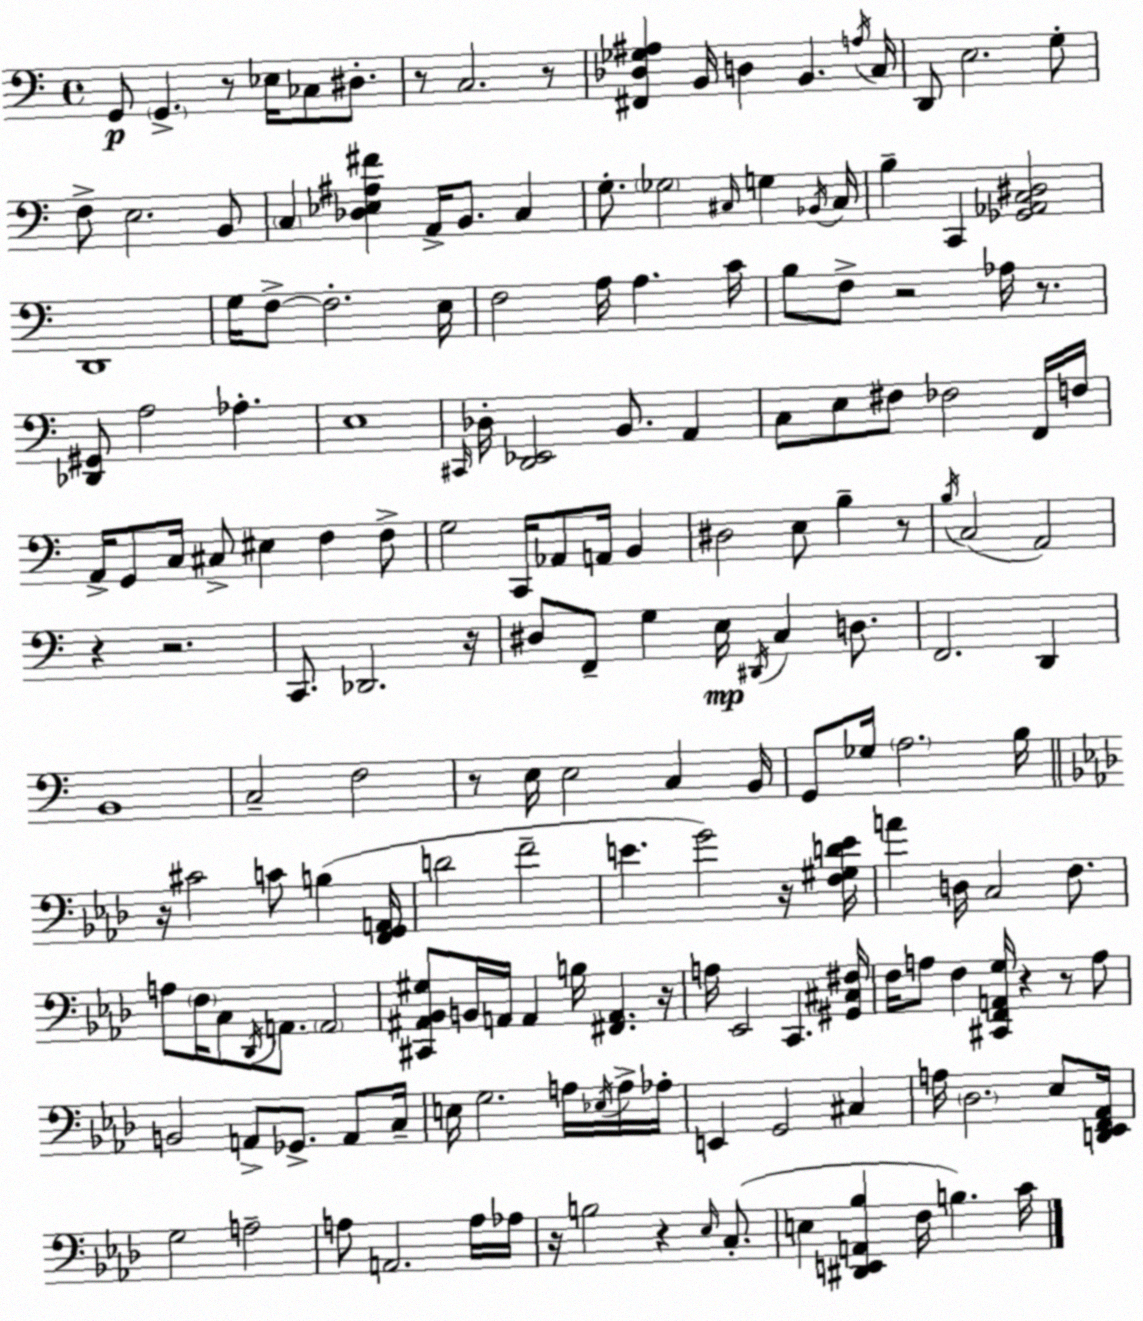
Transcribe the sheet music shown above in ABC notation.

X:1
T:
M:C
L:1/8
K:Am clef=bass
!p!G,, !accent!G,,3 z _E,/2 _C, .^D,3/2 | z C,6 z | [^F,,_D,_G,^A,]2 B,,/2 =D,2 B,,3 {/=A,/2} C,/2 | D,, E,6 .G, |
!accent!F, E,6 B,, | C,2 [_D,_E,^A,^F]2 !accent!=A,,/2 B,,3/2 C,2 | .G,3/2 _G,4 {^C,/2} =G,2 {/_B,,/2} ^C,/2 | !tenuto!B,2 C,,2 [_G,,_A,,C,^D,]4 |
D,,8 | G,/2 !accent!F,- .F,6 E,/2 | F,4 A,/2 A,3 C/2 | B, !accent!F, z4 _A,/2 z3/2 |
[_D,,^G,,] A,4 ._A,3 | E,8 | {^C,,/2} ._D,/2 [=D,,_E,,]4 B,,3/2 A,,2 | C, E, ^F, _F,4 =F,,/2 =F,/2 |
!accent!A,,/2 G,, C,/2 !accent!^C, ^E,2 F,2 !accent!F, | G,4 C,,/2 _A,, =A,,/2 B,,2 | ^D,4 E, !tenuto!B,2 z | {/B,/2} (C,4 A,,4) |
z2 z6 | C,,3/2 _D,,6 z/2 | ^D, !tenuto!F,, G,2 !mp!E,/2 {/^D,,/2} C,2 =D,3/2 | F,,6 D,,2 |
B,,8 | !tenuto!C,4 F,4 | z E,/2 E,4 C,2 B,,/2 | G,, _G,/2 A,6 B,/2 ||
K:Ab clef=bass
z/2 ^C4 =C (=B,2 [F,,G,,=A,,]/2 | =D4 !tenuto!F4 | =E3 G4) z/2 [F,^G,=D=E]/2 | =A2 =D,/2 C,4 F,3/2 |
=A, F,/2 C, {/D,,/2} =A,,3/2 =A,,4 | [^C,,^A,,B,,^G,] =B,,/2 =A,,/2 =A,,2 =B,/2 [^F,,=A,,]3 z/2 | =A,/2 E,,4 C,,3 [^G,,^C,^F,]/2 | F,/2 =A, F,2 [^C,,F,,=A,,G,]/2 z2 z =A, |
=B,,4 !accent!=A,, !accent!_G,,3/2 =A,, !tenuto!C,/2 | =E,/2 G,6 =A,/2 {/_E,/2} !accent!=A,/2 ._A,/2 | =E,,2 G,,4 ^C,2 | =A,/2 D,6 E, [=D,,E,,F,,_A,,]/2 |
G,4 !tenuto!=A,4 | =A, =A,,6 =A,/2 _A,/2 | z/2 =B,4 z2 {E,/2} (.C,3/2 | =E,2 [^D,,=E,,=A,,B,]2 F,/2 =B,3) C/2 |]